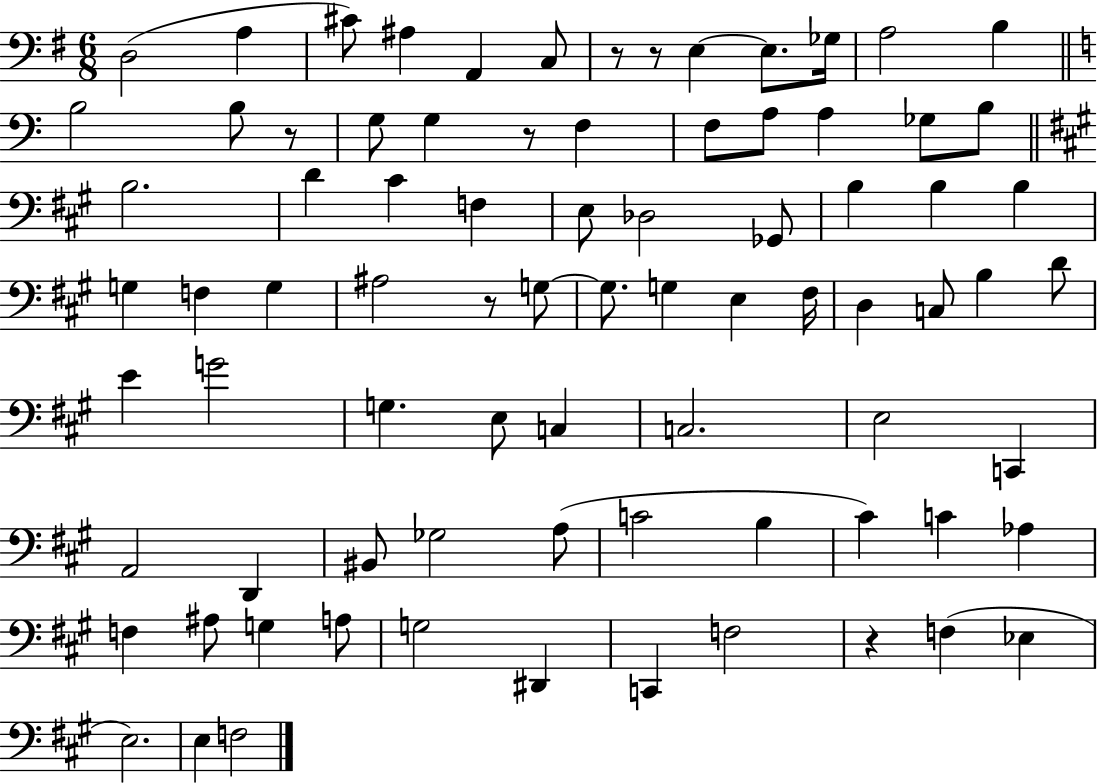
D3/h A3/q C#4/e A#3/q A2/q C3/e R/e R/e E3/q E3/e. Gb3/s A3/h B3/q B3/h B3/e R/e G3/e G3/q R/e F3/q F3/e A3/e A3/q Gb3/e B3/e B3/h. D4/q C#4/q F3/q E3/e Db3/h Gb2/e B3/q B3/q B3/q G3/q F3/q G3/q A#3/h R/e G3/e G3/e. G3/q E3/q F#3/s D3/q C3/e B3/q D4/e E4/q G4/h G3/q. E3/e C3/q C3/h. E3/h C2/q A2/h D2/q B#2/e Gb3/h A3/e C4/h B3/q C#4/q C4/q Ab3/q F3/q A#3/e G3/q A3/e G3/h D#2/q C2/q F3/h R/q F3/q Eb3/q E3/h. E3/q F3/h